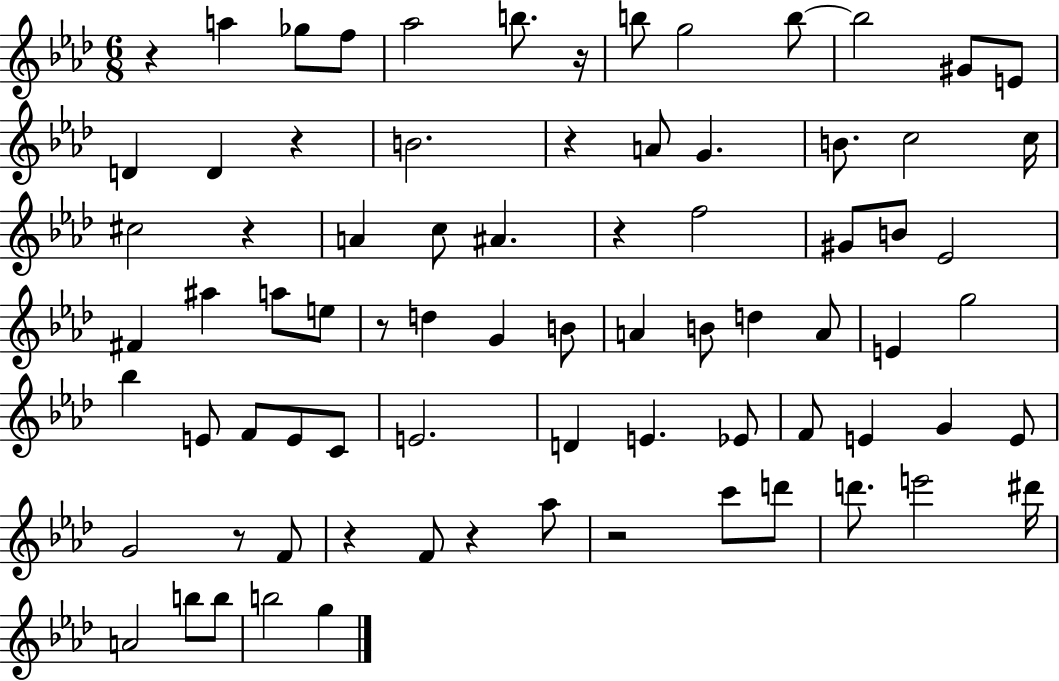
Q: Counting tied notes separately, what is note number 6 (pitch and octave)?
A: B5